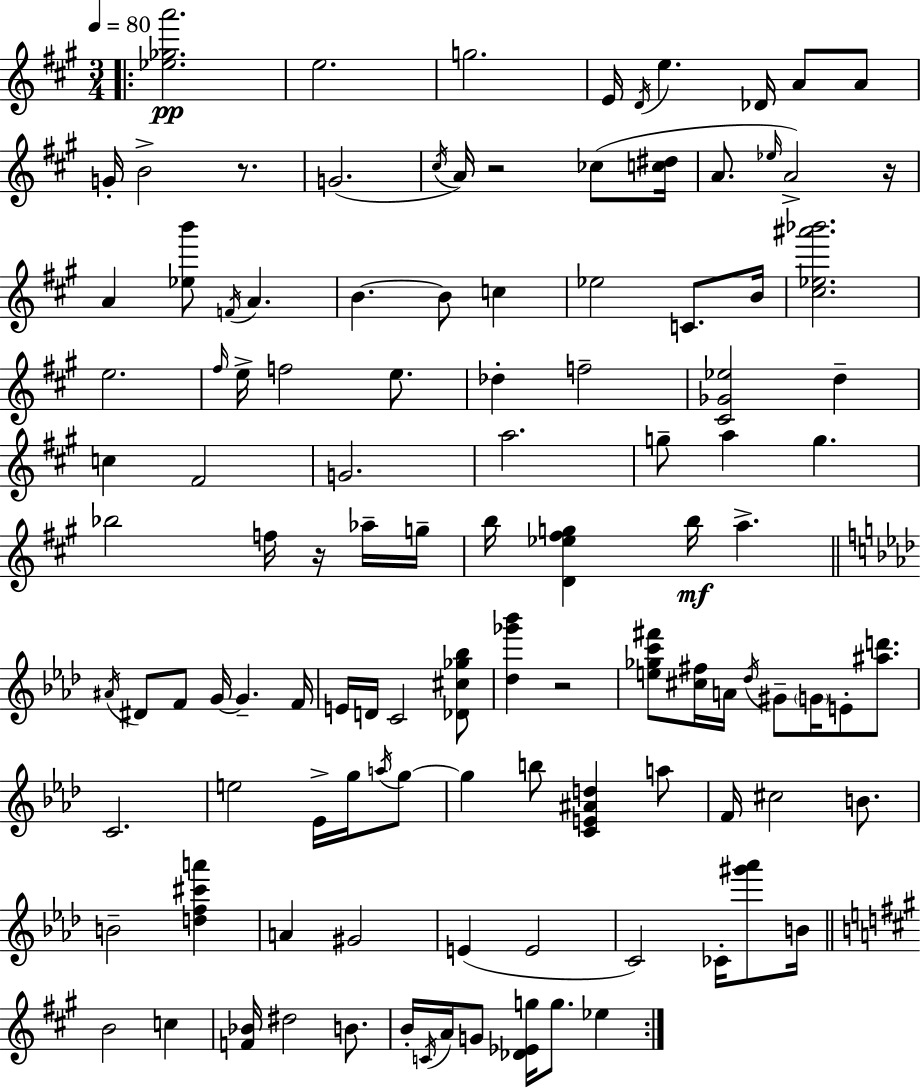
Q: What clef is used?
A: treble